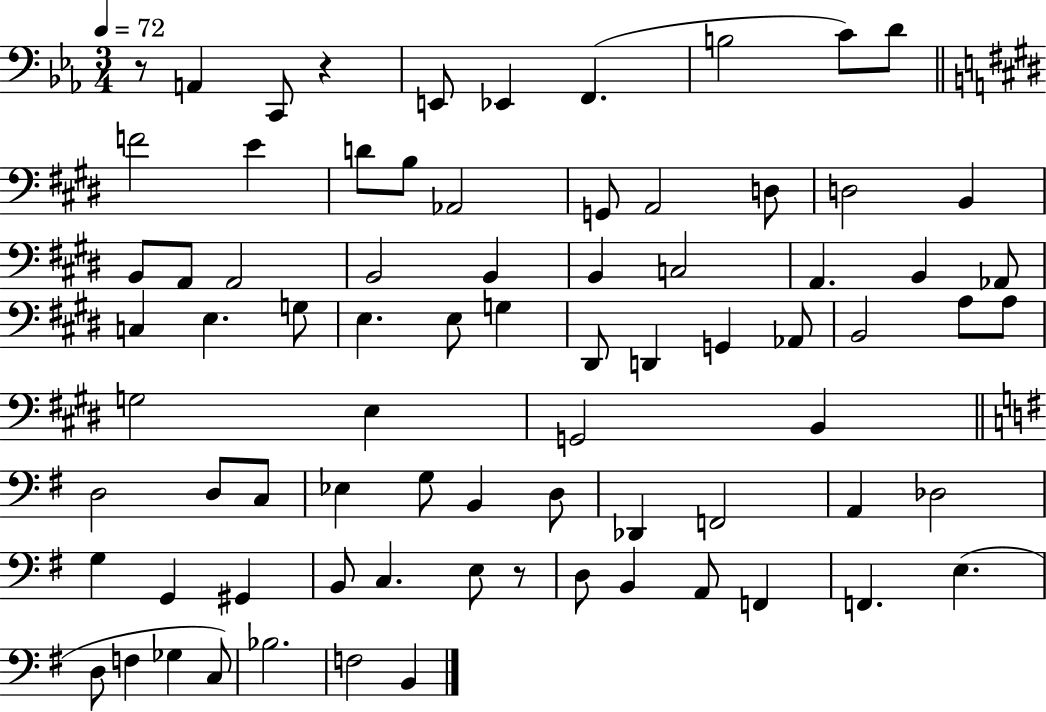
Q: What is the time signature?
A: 3/4